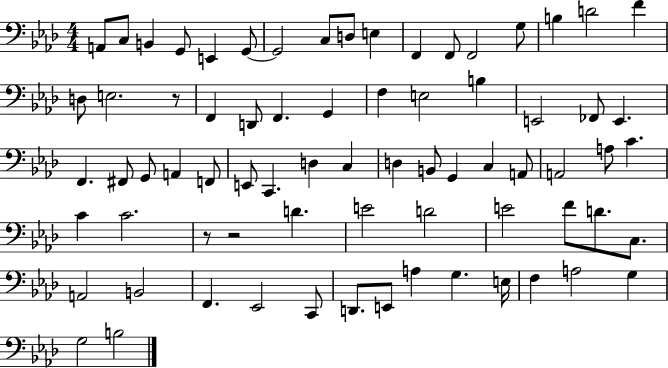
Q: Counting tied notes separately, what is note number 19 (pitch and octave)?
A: E3